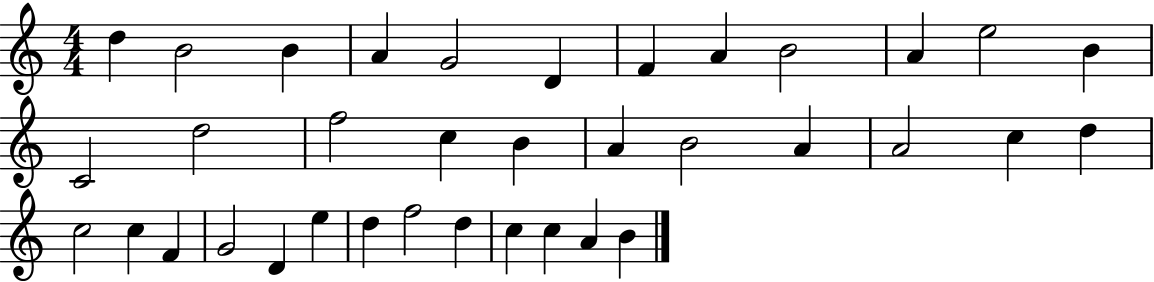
X:1
T:
M:4/4
L:1/8
K:C
d2 B4 B2 | A2 G4 D2 | F2 A2 B4 | A2 e4 B2 |
C4 d4 | f4 c2 B2 | A2 B4 A2 | A4 c2 d2 |
c4 c2 F2 | G4 D2 e2 | d2 f4 d2 | c2 c2 A2 B2 |]